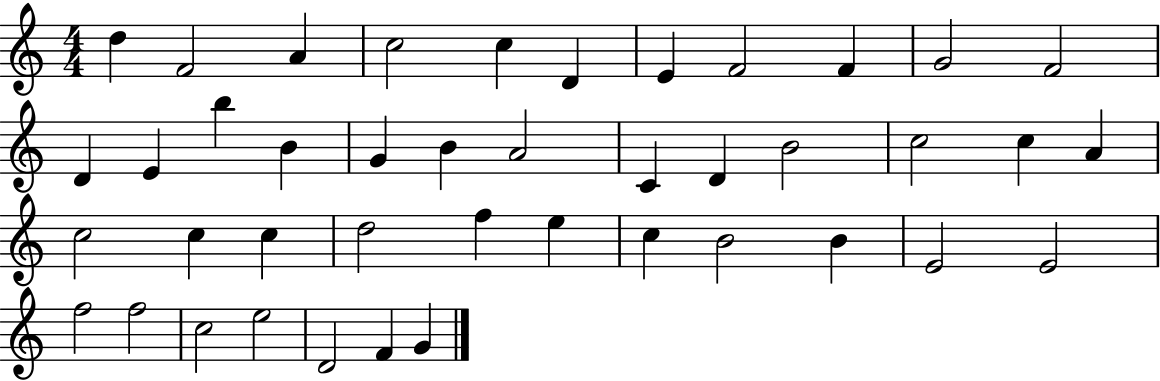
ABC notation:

X:1
T:
M:4/4
L:1/8
K:C
d2 F4 A2 | c4 c2 D2 | E2 F4 F2 | G4 F4 |
D2 E2 b2 B2 | G2 B2 A4 | C2 D2 B4 | c4 c2 A2 |
c4 c2 c2 | d4 f2 e2 | c2 B4 B2 | E4 E4 |
f4 f4 | c4 e4 | D4 F2 G2 |]